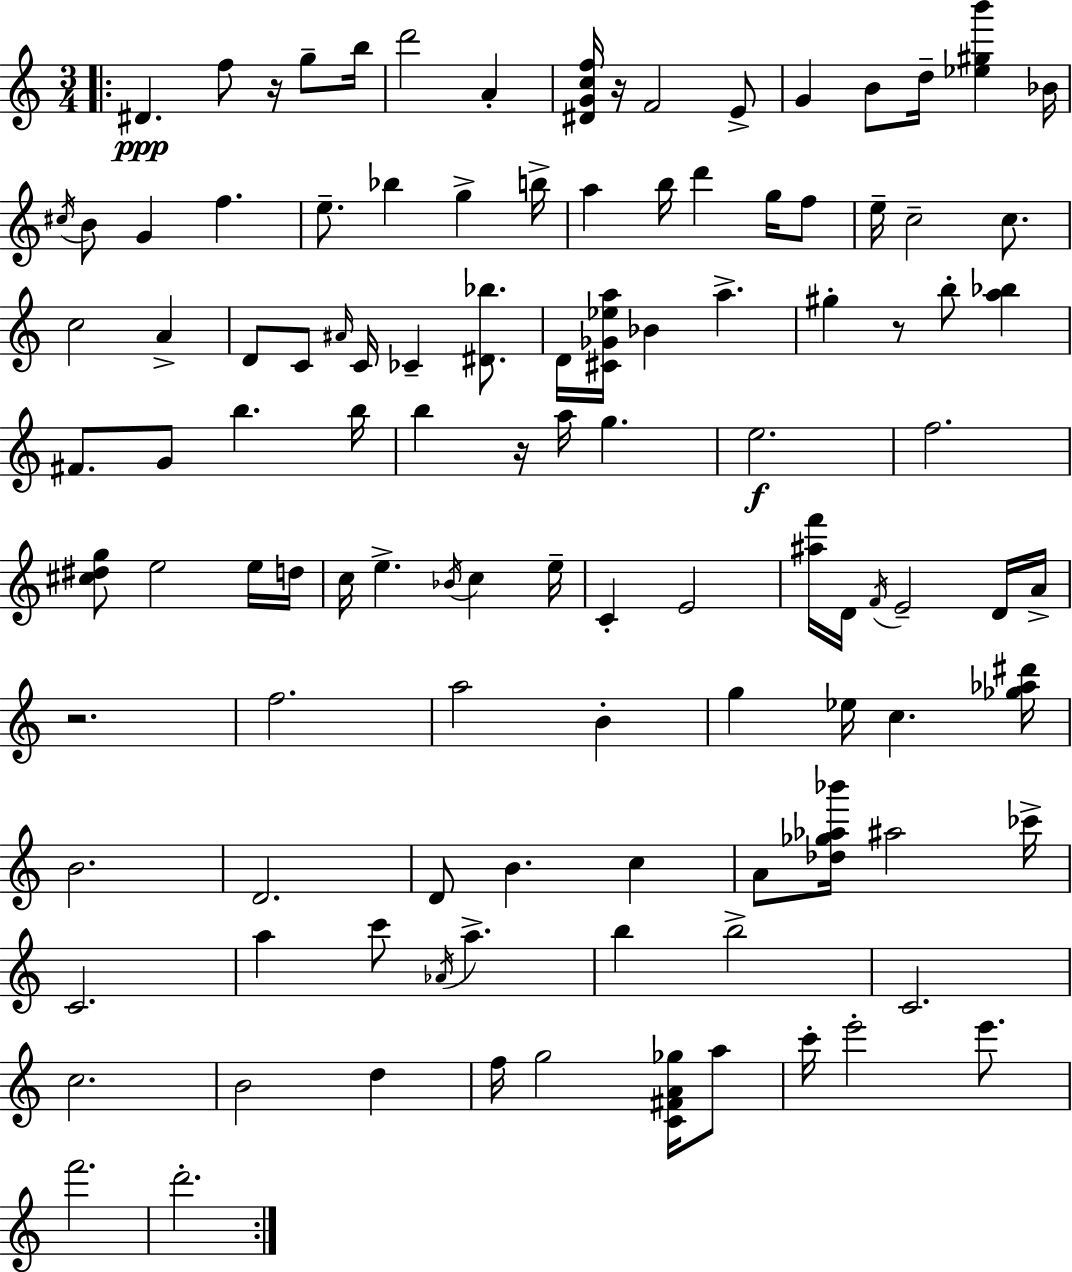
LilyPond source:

{
  \clef treble
  \numericTimeSignature
  \time 3/4
  \key a \minor
  \repeat volta 2 { \bar ".|:" dis'4.\ppp f''8 r16 g''8-- b''16 | d'''2 a'4-. | <dis' g' c'' f''>16 r16 f'2 e'8-> | g'4 b'8 d''16-- <ees'' gis'' b'''>4 bes'16 | \break \acciaccatura { cis''16 } b'8 g'4 f''4. | e''8.-- bes''4 g''4-> b''16-> | a''4 b''16 d'''4 g''16 f''8 | e''16-- c''2-- c''8. | \break c''2 a'4-> | d'8 c'8 \grace { ais'16 } c'16 ces'4-- <dis' bes''>8. | d'16 <cis' ges' ees'' a''>16 bes'4 a''4.-> | gis''4-. r8 b''8-. <a'' bes''>4 | \break fis'8. g'8 b''4. b''16 | b''4 r16 a''16 g''4. | e''2.\f | f''2. | \break <cis'' dis'' g''>8 e''2 e''16 d''16 | c''16 e''4.-> \acciaccatura { bes'16 } c''4 e''16-- | c'4-. e'2 | <ais'' f'''>16 d'16 \acciaccatura { f'16 } e'2-- d'16 a'16-> | \break r2. | f''2. | a''2 b'4-. | g''4 ees''16 c''4. <ges'' aes'' dis'''>16 | \break b'2. | d'2. | d'8 b'4. c''4 | a'8 <des'' ges'' aes'' bes'''>16 ais''2 ces'''16-> | \break c'2. | a''4 c'''8 \acciaccatura { aes'16 } a''4.-> | b''4 b''2-> | c'2. | \break c''2. | b'2 d''4 | f''16 g''2 <c' fis' a' ges''>16 a''8 | c'''16-. e'''2-. e'''8. | \break f'''2. | d'''2.-. | }
}